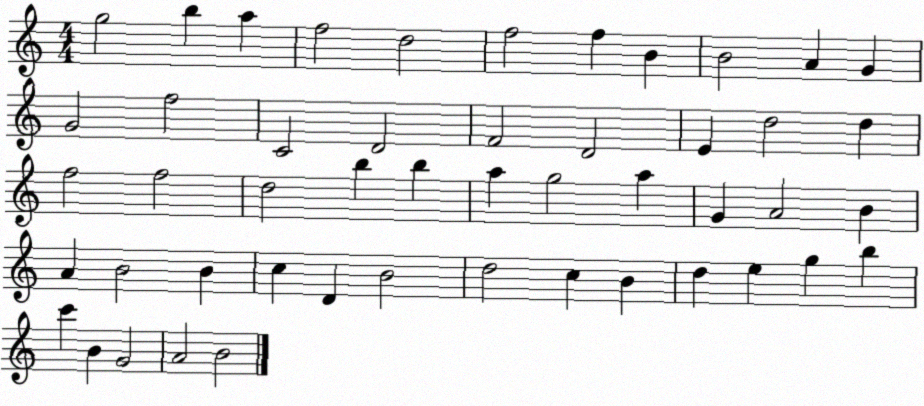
X:1
T:
M:4/4
L:1/8
K:C
g4 b2 a2 | f4 d4 | f4 f2 B2 | B4 A2 G2 |
G4 f4 | C4 D4 | F4 D4 | E2 d4 d2 |
f4 f4 | d4 b2 b2 | a2 g4 a2 | G2 A4 B2 |
A2 B4 B2 | c2 D2 B4 | d4 c2 B2 | d2 e2 g2 b2 |
c'2 B2 G4 | A4 B4 |]